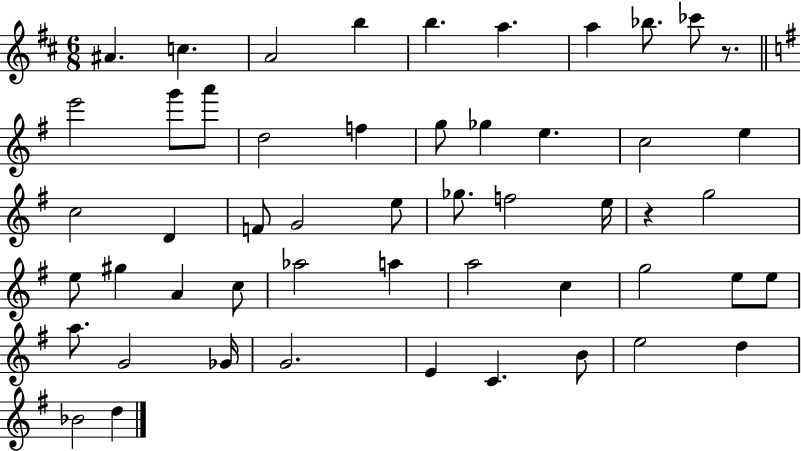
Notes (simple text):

A#4/q. C5/q. A4/h B5/q B5/q. A5/q. A5/q Bb5/e. Cb6/e R/e. E6/h G6/e A6/e D5/h F5/q G5/e Gb5/q E5/q. C5/h E5/q C5/h D4/q F4/e G4/h E5/e Gb5/e. F5/h E5/s R/q G5/h E5/e G#5/q A4/q C5/e Ab5/h A5/q A5/h C5/q G5/h E5/e E5/e A5/e. G4/h Gb4/s G4/h. E4/q C4/q. B4/e E5/h D5/q Bb4/h D5/q